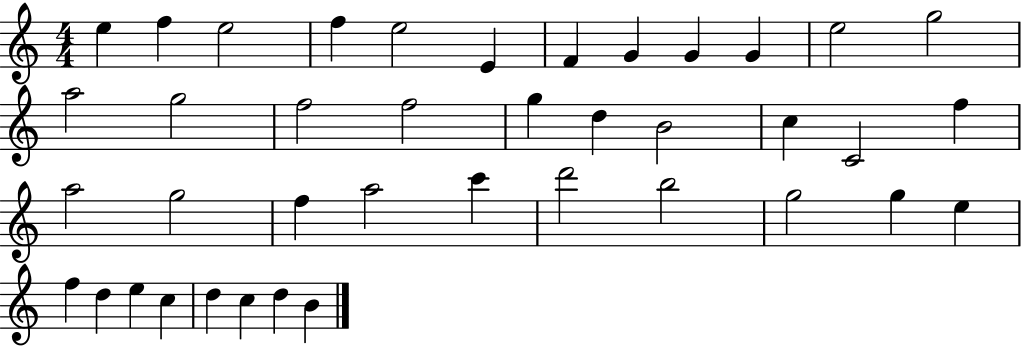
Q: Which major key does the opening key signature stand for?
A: C major